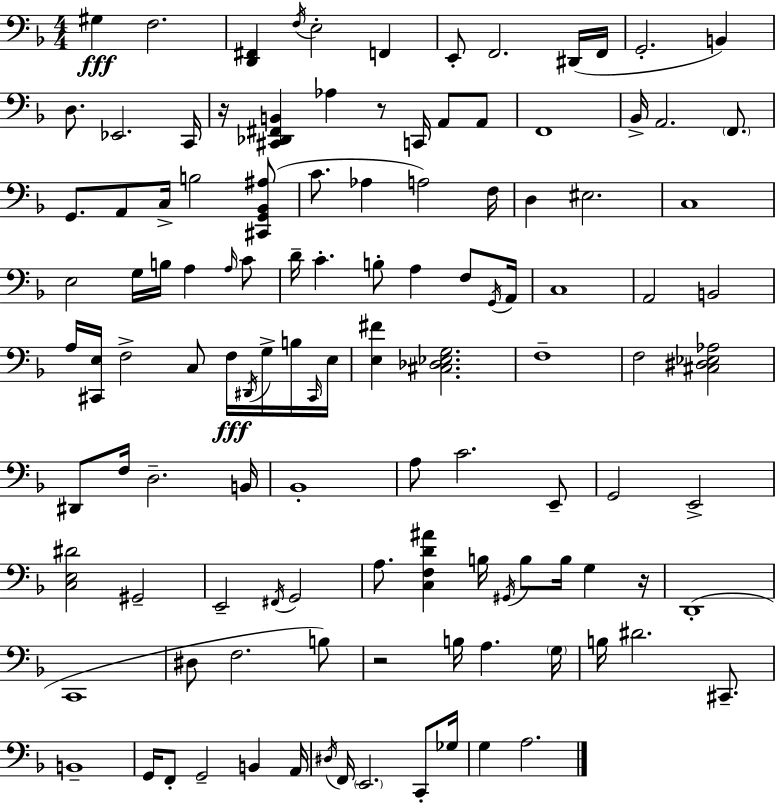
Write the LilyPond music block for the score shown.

{
  \clef bass
  \numericTimeSignature
  \time 4/4
  \key f \major
  gis4\fff f2. | <d, fis,>4 \acciaccatura { f16 } e2-. f,4 | e,8-. f,2. dis,16( f,16 | g,2.-. b,4) | \break d8. ees,2. c,16 | r16 <cis, des, fis, b,>4 aes4 r8 c,16 a,8 a,8 | f,1 | bes,16-> a,2. \parenthesize f,8. | \break g,8. a,8 c16-> b2 <cis, g, bes, ais>8( | c'8. aes4 a2) f16 | d4 eis2. | c1 | \break e2 g16 b16 a4 \grace { a16 } c'8 | d'16-- c'4.-. b8-. a4 f8 \acciaccatura { g,16 } a,16 | c1 | a,2 b,2 | \break a16 <cis, e>16 f2-> c8 f16\fff \acciaccatura { dis,16 } g16-> b16 \grace { cis,16 } e16 | <e fis'>4 <cis des ees g>2. | f1-- | f2 <cis dis ees aes>2 | \break dis,8 f16 d2.-- b,16 | bes,1-. | a8 c'2. e,8-- | g,2 e,2-> | \break <c e dis'>2 gis,2-- | e,2-- \acciaccatura { fis,16 } g,2 | a8. <c f d' ais'>4 b16 \acciaccatura { gis,16 } b8 b16 g4 r16 | d,1-.( | \break c,1 | dis8 f2. b8) | r2 b16 a4. \parenthesize g16 | b16 dis'2. cis,8.-- | \break b,1-- | g,16 f,8-. g,2-- b,4 a,16 | \acciaccatura { dis16 } f,16 \parenthesize e,2. c,8-. ges16 | g4 a2. | \break \bar "|."
}